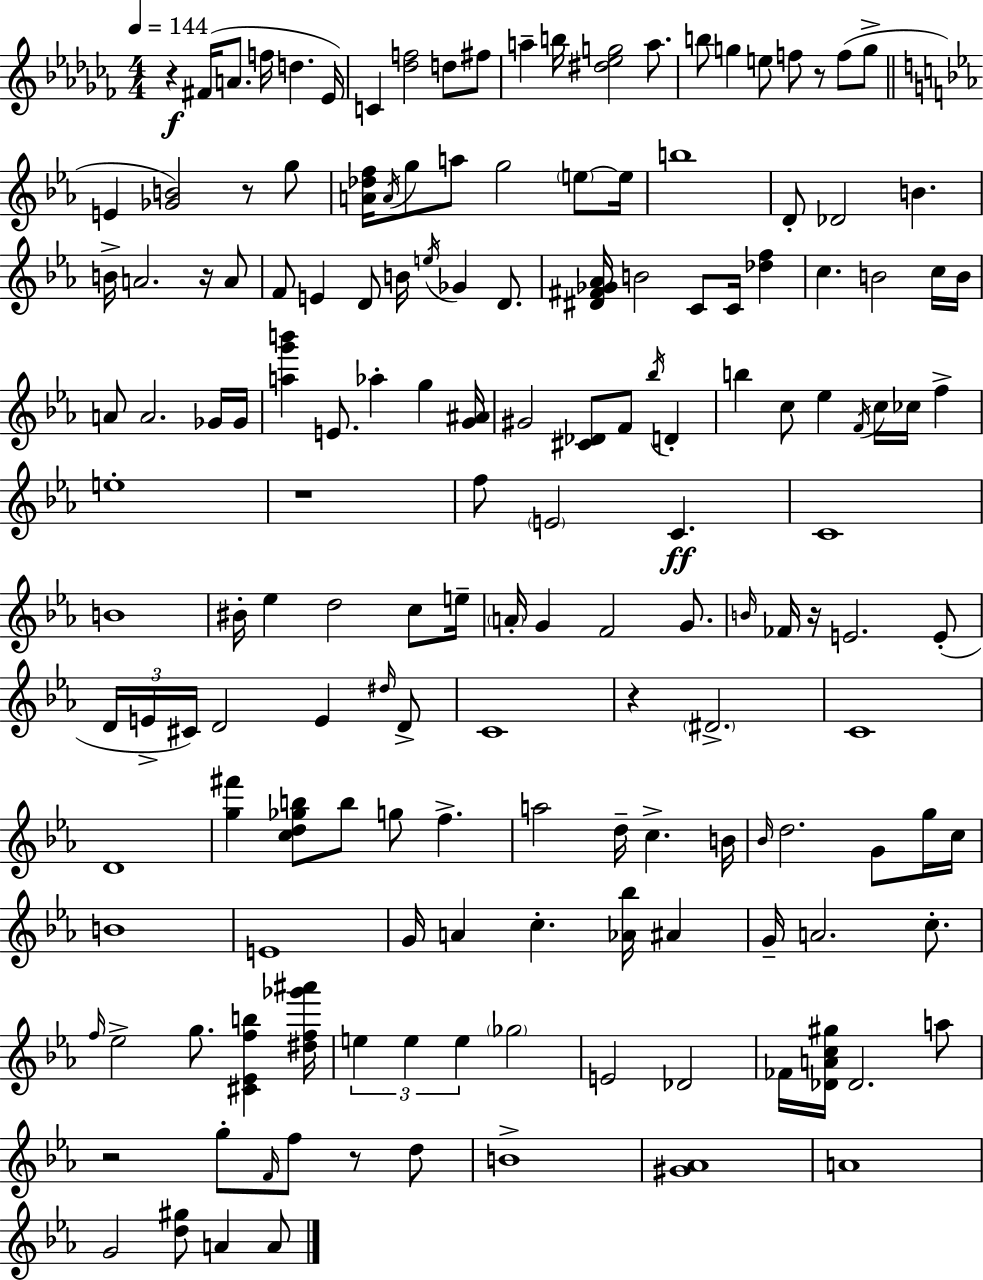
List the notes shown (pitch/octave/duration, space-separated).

R/q F#4/s A4/e. F5/s D5/q. Eb4/s C4/q [Db5,F5]/h D5/e F#5/e A5/q B5/s [D#5,Eb5,G5]/h A5/e. B5/e G5/q E5/e F5/e R/e F5/e G5/e E4/q [Gb4,B4]/h R/e G5/e [A4,Db5,F5]/s {A4/s} G5/e A5/e G5/h E5/e E5/s B5/w D4/e Db4/h B4/q. B4/s A4/h. R/s A4/e F4/e E4/q D4/e B4/s {E5/s} Gb4/q D4/e. [D#4,F#4,Gb4,Ab4]/s B4/h C4/e C4/s [Db5,F5]/q C5/q. B4/h C5/s B4/s A4/e A4/h. Gb4/s Gb4/s [A5,G6,B6]/q E4/e. Ab5/q G5/q [G4,A#4]/s G#4/h [C#4,Db4]/e F4/e {Bb5/s} D4/q B5/q C5/e Eb5/q {F4/s} C5/s Cb5/s F5/q E5/w R/w F5/e E4/h C4/q. C4/w B4/w B#4/s Eb5/q D5/h C5/e E5/s A4/s G4/q F4/h G4/e. {B4/s} Fb4/s R/s E4/h. E4/e 3(D4/s E4/s C#4/s) D4/h E4/q {D#5/s} D4/e C4/w R/q D#4/h. C4/w D4/w [G5,F#6]/q [C5,D5,Gb5,B5]/e B5/e G5/e F5/q. A5/h D5/s C5/q. B4/s {Bb4/s} D5/h. G4/e G5/s C5/s B4/w E4/w G4/s A4/q C5/q. [Ab4,Bb5]/s A#4/q G4/s A4/h. C5/e. {F5/s} Eb5/h G5/e. [C#4,Eb4,F5,B5]/q [D#5,F5,Gb6,A#6]/s 3(E5/q E5/q E5/q) Gb5/h E4/h Db4/h Fb4/s [Db4,A4,C5,G#5]/s Db4/h. A5/e R/h G5/e {F4/s} F5/e R/e D5/e B4/w [G#4,Ab4]/w A4/w G4/h [D5,G#5]/e A4/q A4/e